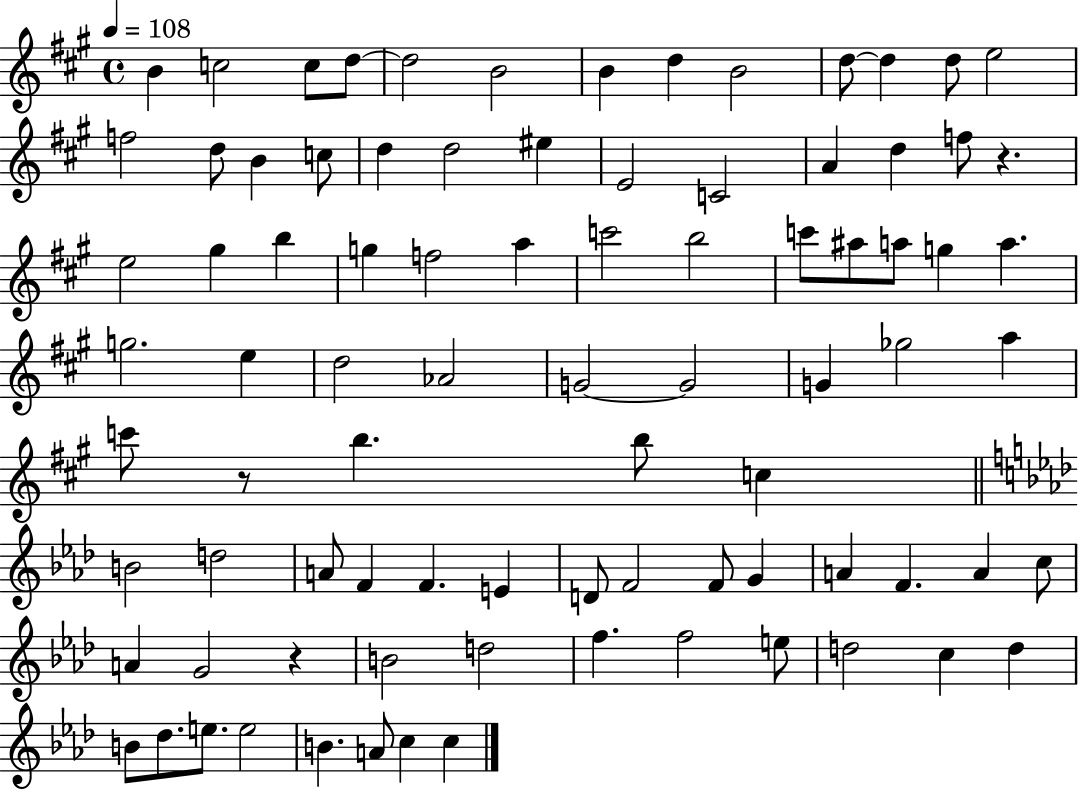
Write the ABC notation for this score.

X:1
T:
M:C
L:1/8
Q:1/4=108
K:A
B2 =c4 =c d- | d4 B4 | B2 d2 B4 | d- d2 d e4 |
=f4 d B2 =c | d2 d4 ^e2 | E4 =C4 | A2 d2 =f z3 |
e4 g2 b2 | =g2 =f4 a2 | =c'4 b4 | =c' ^a =a =g2 =a3 |
=g6 e2 | d4 _A4 | =G4- =G4 | =G2 _g4 a2 |
=c' z b3 b =c2 ||
K:Fm
=B4 =d4 | =A F2 F3 =E2 | =D F4 F G2 | =A2 F3 =A2 c |
=A2 G4 z2 | =B4 =d4 | f3 f4 =e | =d4 c2 =d2 |
=B d3/2 =e3/2 =e4 | =B3 =A c2 c2 |]